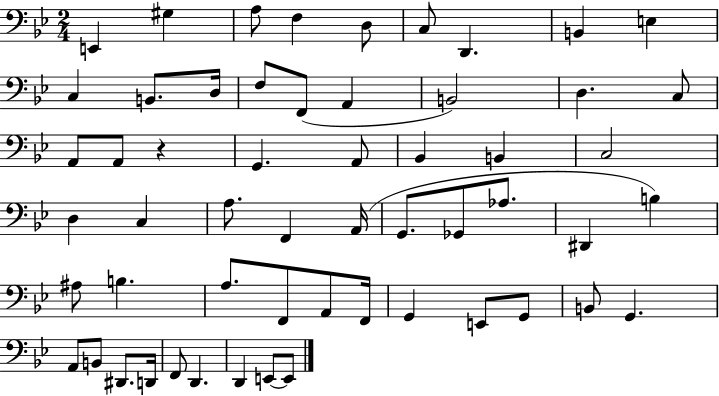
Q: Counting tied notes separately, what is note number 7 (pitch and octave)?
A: D2